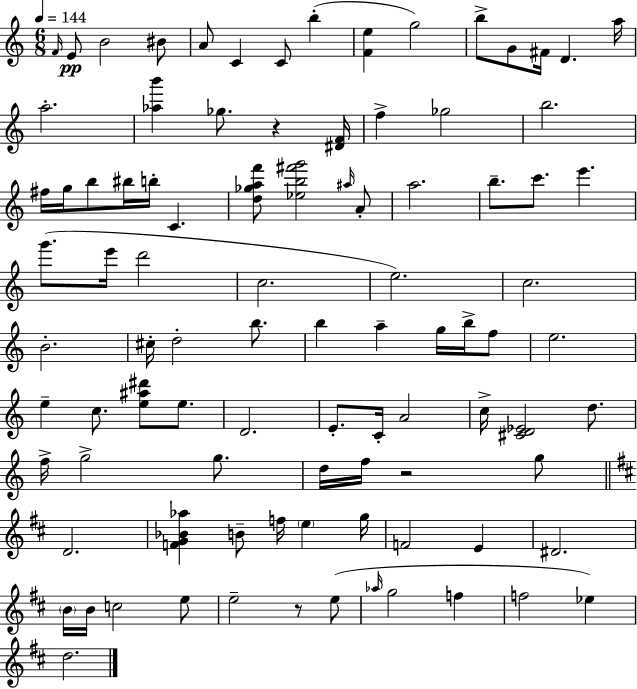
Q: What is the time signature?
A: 6/8